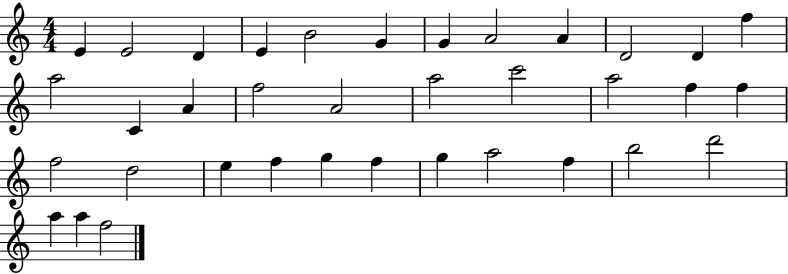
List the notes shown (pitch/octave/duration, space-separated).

E4/q E4/h D4/q E4/q B4/h G4/q G4/q A4/h A4/q D4/h D4/q F5/q A5/h C4/q A4/q F5/h A4/h A5/h C6/h A5/h F5/q F5/q F5/h D5/h E5/q F5/q G5/q F5/q G5/q A5/h F5/q B5/h D6/h A5/q A5/q F5/h